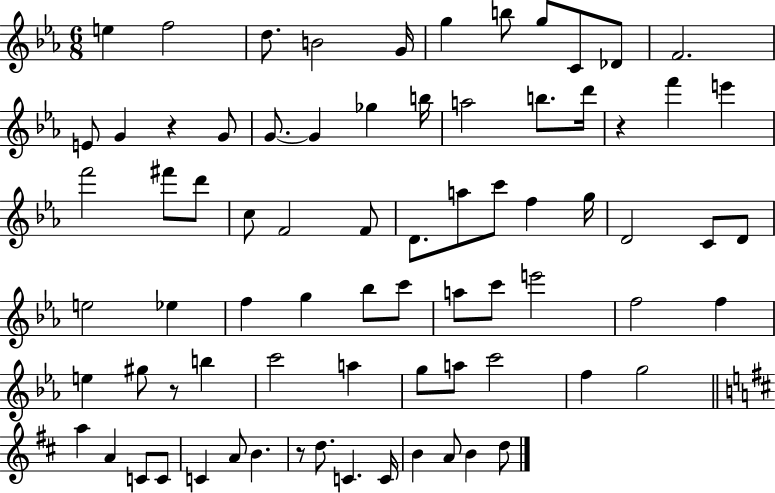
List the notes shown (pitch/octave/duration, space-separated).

E5/q F5/h D5/e. B4/h G4/s G5/q B5/e G5/e C4/e Db4/e F4/h. E4/e G4/q R/q G4/e G4/e. G4/q Gb5/q B5/s A5/h B5/e. D6/s R/q F6/q E6/q F6/h F#6/e D6/e C5/e F4/h F4/e D4/e. A5/e C6/e F5/q G5/s D4/h C4/e D4/e E5/h Eb5/q F5/q G5/q Bb5/e C6/e A5/e C6/e E6/h F5/h F5/q E5/q G#5/e R/e B5/q C6/h A5/q G5/e A5/e C6/h F5/q G5/h A5/q A4/q C4/e C4/e C4/q A4/e B4/q. R/e D5/e. C4/q. C4/s B4/q A4/e B4/q D5/e